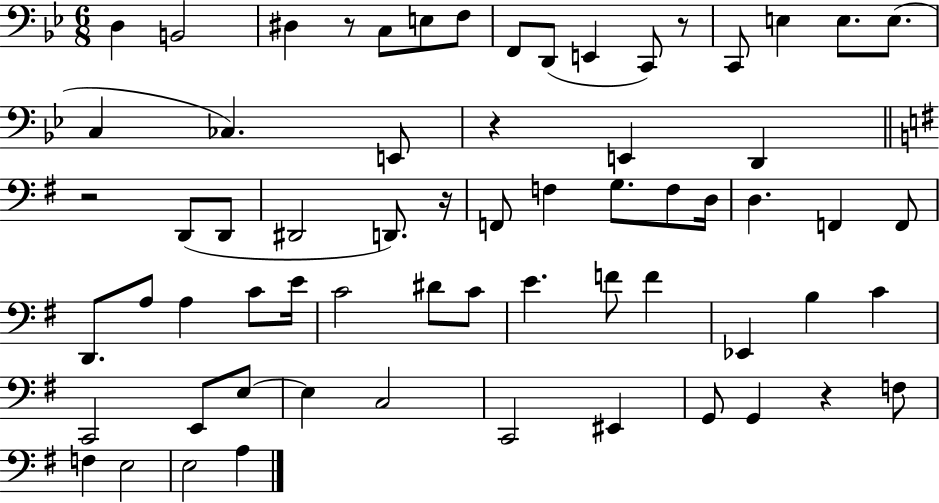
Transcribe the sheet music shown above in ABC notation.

X:1
T:
M:6/8
L:1/8
K:Bb clef=bass
D,2 =B,,4 | ^D,2 z C, =E, F, | F,, (D,, =E,,2 C,,) z | C,, =E,2 =E,3/2 (=E,3/2 |
C,2 _C,3) =E,, | z2 =E,,2 D,,2 ||
K:G clef=bass
z4 (D,, D,, | ^D,,4 =D,,3/2) z/2 | =F,, =F,2 G,3/2 =F, D,/2 | D,3 =F,,2 =F,, |
D,,3/2 A, A,2 C E/2 | C4 ^D C | E3 =F =F2 | _E,,2 B,2 C2 |
C,,4 E,, E,- | E,2 C,4 | C,,4 ^E,,2 | G,, G,,2 z2 =F, |
=F,2 E,4 | E,4 A,2 |]